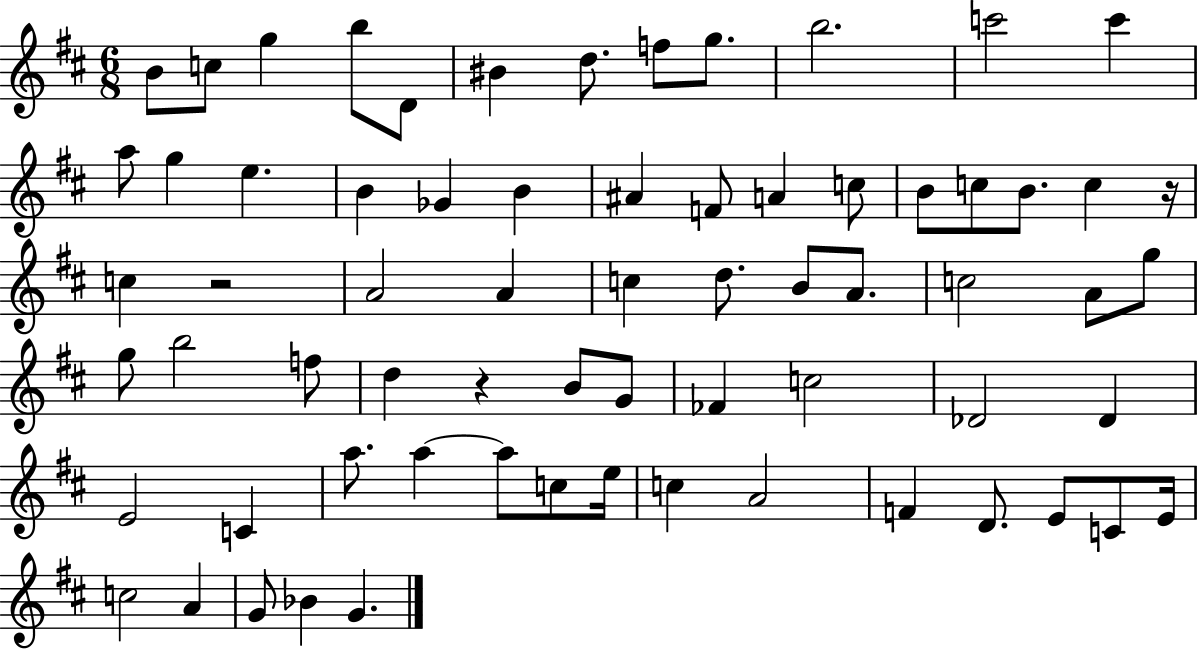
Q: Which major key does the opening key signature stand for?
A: D major